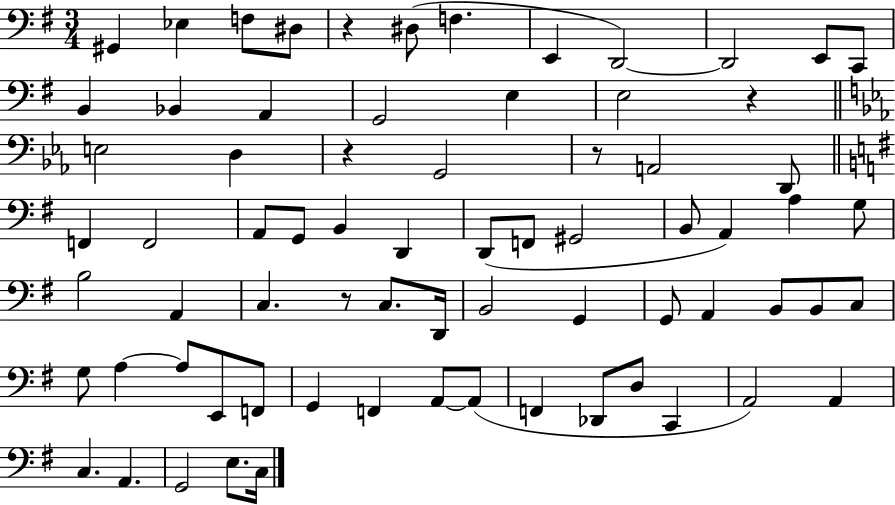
{
  \clef bass
  \numericTimeSignature
  \time 3/4
  \key g \major
  gis,4 ees4 f8 dis8 | r4 dis8( f4. | e,4 d,2~) | d,2 e,8 c,8 | \break b,4 bes,4 a,4 | g,2 e4 | e2 r4 | \bar "||" \break \key c \minor e2 d4 | r4 g,2 | r8 a,2 d,8 | \bar "||" \break \key e \minor f,4 f,2 | a,8 g,8 b,4 d,4 | d,8( f,8 gis,2 | b,8 a,4) a4 g8 | \break b2 a,4 | c4. r8 c8. d,16 | b,2 g,4 | g,8 a,4 b,8 b,8 c8 | \break g8 a4~ a8 e,8 f,8 | g,4 f,4 a,8~ a,8( | f,4 des,8 d8 c,4 | a,2) a,4 | \break c4. a,4. | g,2 e8. c16 | \bar "|."
}